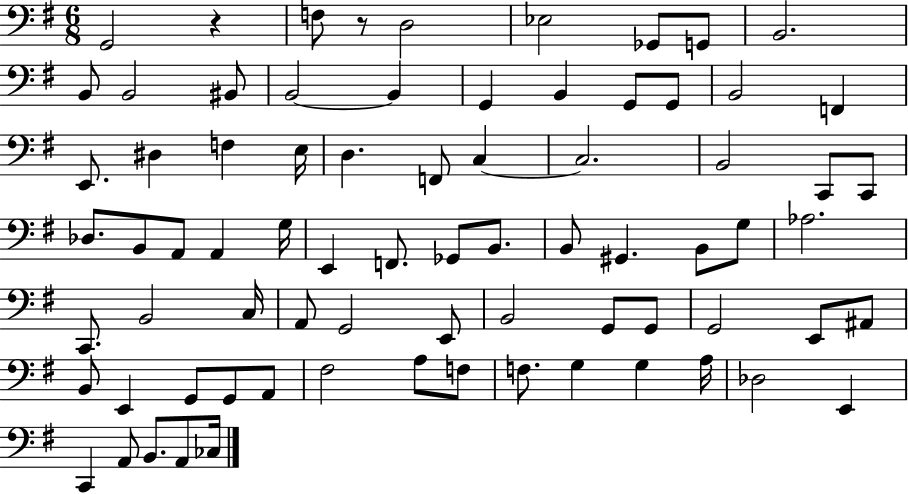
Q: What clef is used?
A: bass